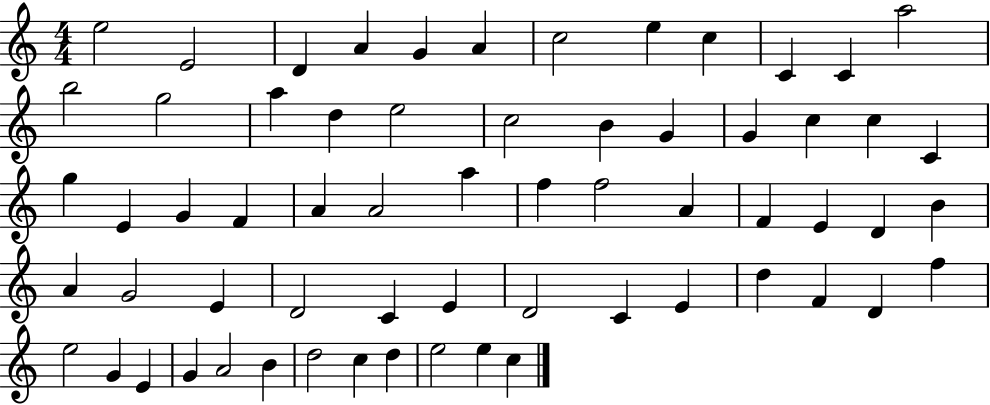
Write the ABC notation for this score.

X:1
T:
M:4/4
L:1/8
K:C
e4 E4 | D2 A2 G2 A2 | c4 e2 c2 | C2 C2 a4 |
b4 g4 | a2 d2 e4 | c4 B2 G2 | G2 c2 c2 C2 |
g2 E2 G2 F2 | A2 A4 a2 | f2 f4 A2 | F2 E2 D2 B2 |
A2 G4 E2 | D4 C2 E2 | D4 C2 E2 | d2 F2 D2 f2 |
e4 G2 E2 | G2 A4 B2 | d4 c2 d2 | e4 e2 c2 |]